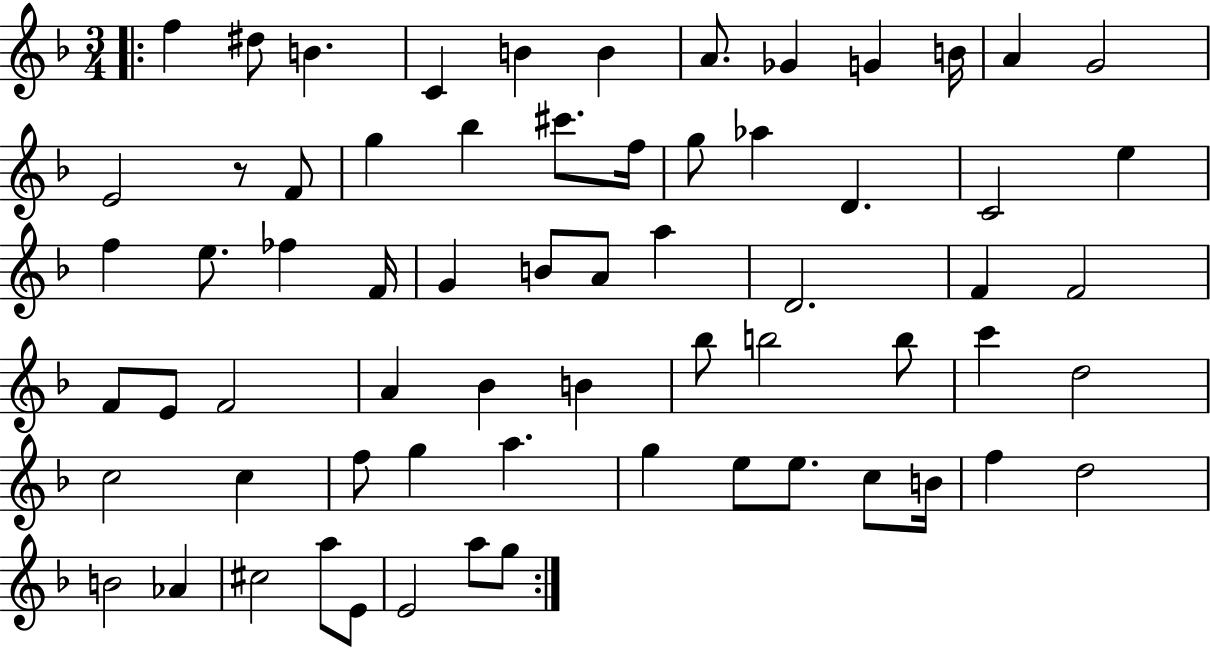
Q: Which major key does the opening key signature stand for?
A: F major